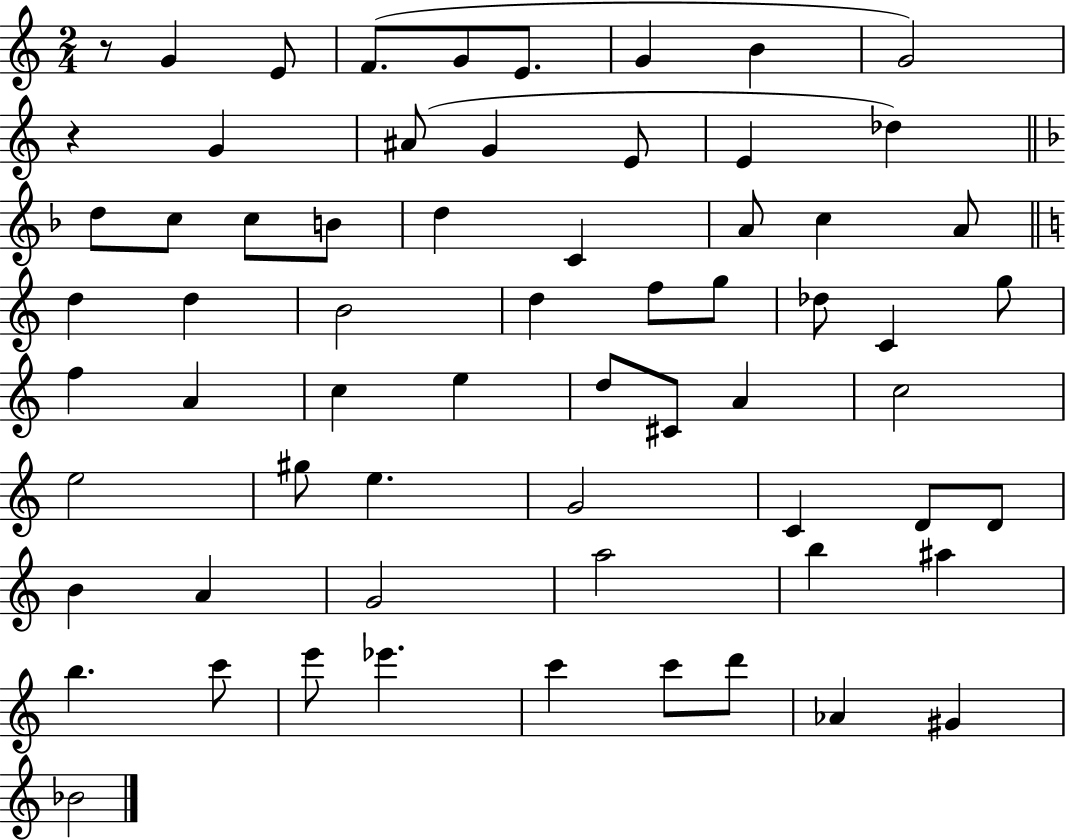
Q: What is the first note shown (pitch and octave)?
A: G4